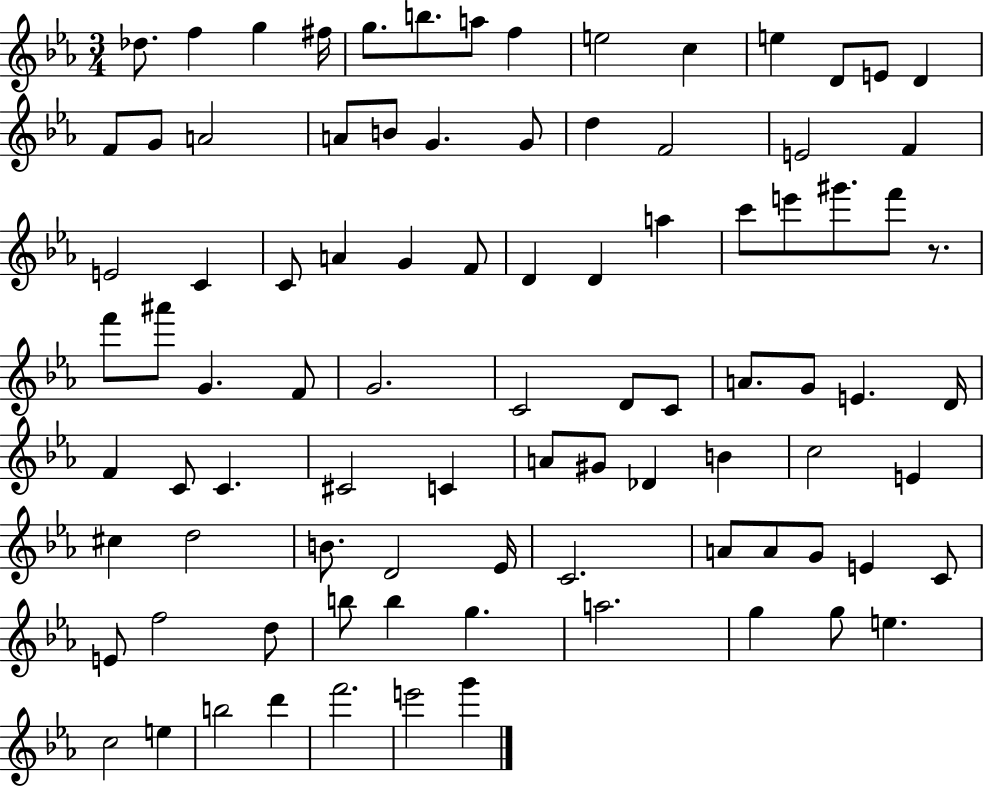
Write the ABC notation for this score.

X:1
T:
M:3/4
L:1/8
K:Eb
_d3/2 f2 g2 ^f/2 | g3/2 =b3/2 =a f2 | =e4 c2 | =e2 D =E D2 |
F G =A4 | =A =B G3 G | d2 F4 | =E4 F2 |
=E4 C2 | C =A2 G2 F | D2 D2 =a2 | c' =e' ^g'3/2 f' z3/2 |
f' ^a' G3 F | G6 | C4 D C | =A3/2 G =E3 D/2 |
F2 C C3 | ^C4 =C2 | =A ^G _D2 =B2 | c4 =E2 |
^c2 d4 | =B3/2 D4 E/2 | C6 | =A =A G =E2 C |
=E f4 d | =b =b2 g3 | =a6 | g2 g =e3 |
c4 =e2 | =b4 d'2 | f'6 | =e'4 g'2 |]